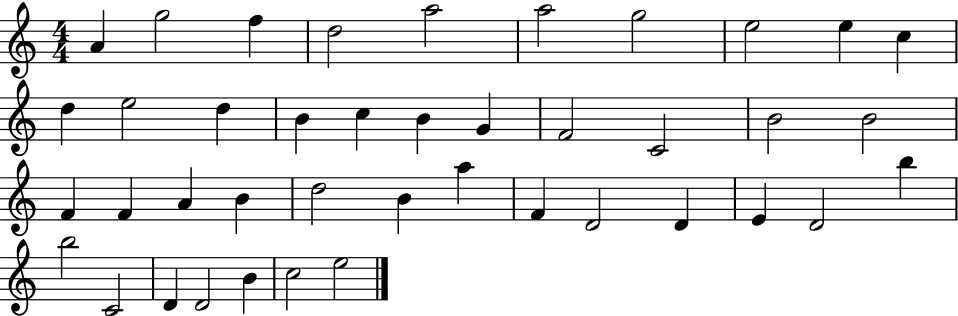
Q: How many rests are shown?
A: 0